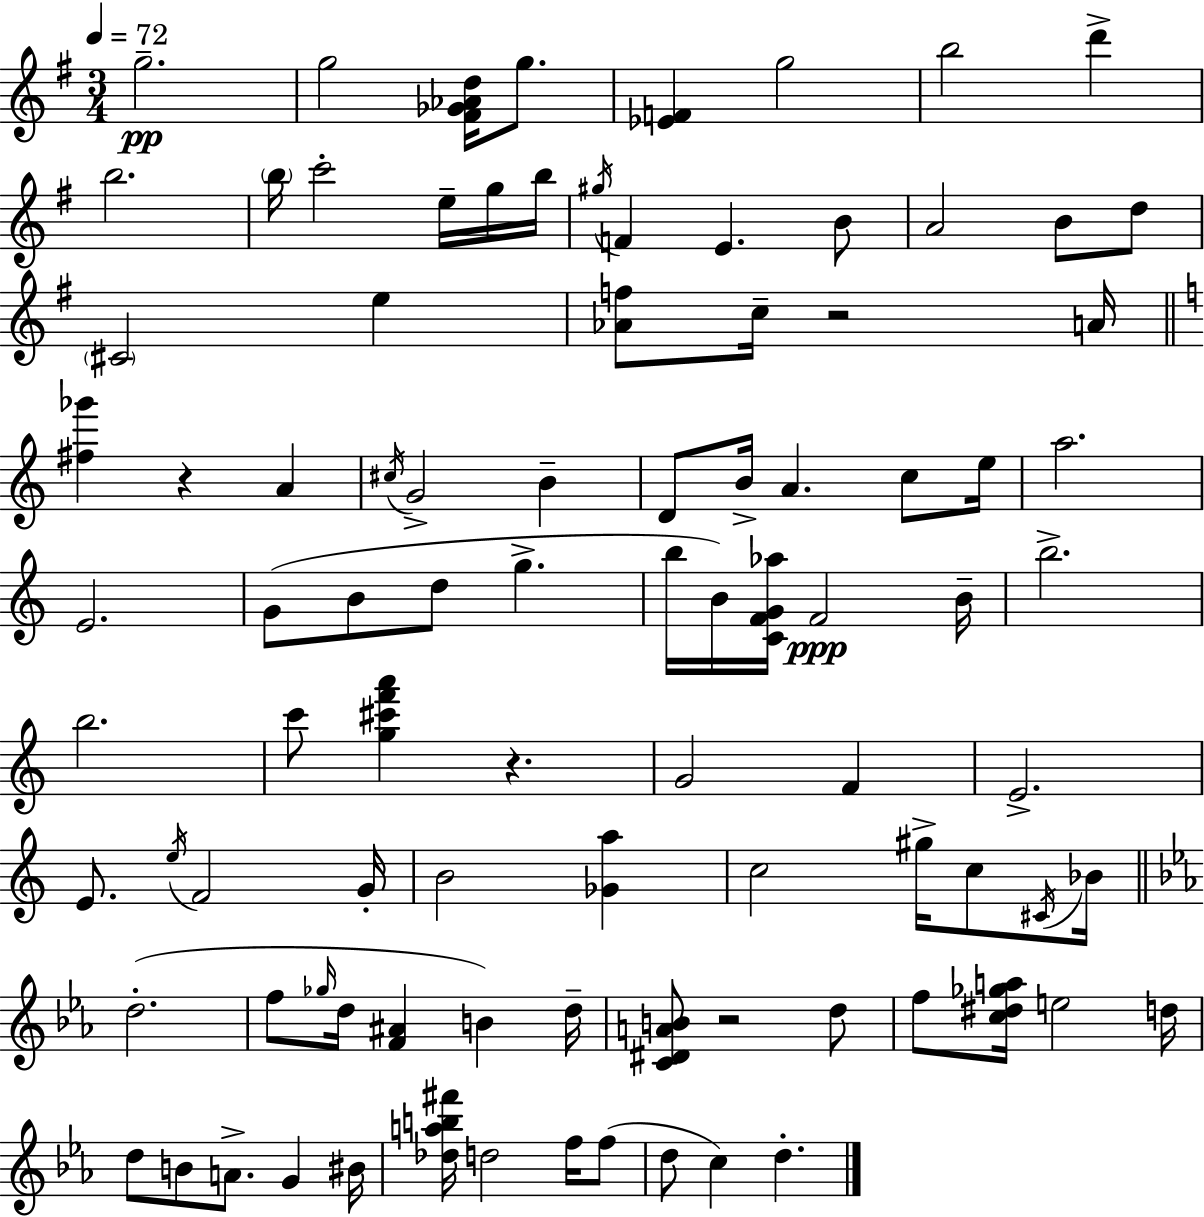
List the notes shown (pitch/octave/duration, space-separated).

G5/h. G5/h [F#4,Gb4,Ab4,D5]/s G5/e. [Eb4,F4]/q G5/h B5/h D6/q B5/h. B5/s C6/h E5/s G5/s B5/s {G#5/s} F4/q E4/q. B4/e A4/h B4/e D5/e C#4/h E5/q [Ab4,F5]/e C5/s R/h A4/s [F#5,Gb6]/q R/q A4/q {C#5/s} G4/h B4/q D4/e B4/s A4/q. C5/e E5/s A5/h. E4/h. G4/e B4/e D5/e G5/q. B5/s B4/s [C4,F4,G4,Ab5]/s F4/h B4/s B5/h. B5/h. C6/e [G5,C#6,F6,A6]/q R/q. G4/h F4/q E4/h. E4/e. {E5/s} F4/h G4/s B4/h [Gb4,A5]/q C5/h G#5/s C5/e {C#4/s} Bb4/s D5/h. F5/e {Gb5/s} D5/s [F4,A#4]/q B4/q D5/s [C4,D#4,A4,B4]/e R/h D5/e F5/e [C5,D#5,Gb5,A5]/s E5/h D5/s D5/e B4/e A4/e. G4/q B#4/s [Db5,A5,B5,F#6]/s D5/h F5/s F5/e D5/e C5/q D5/q.